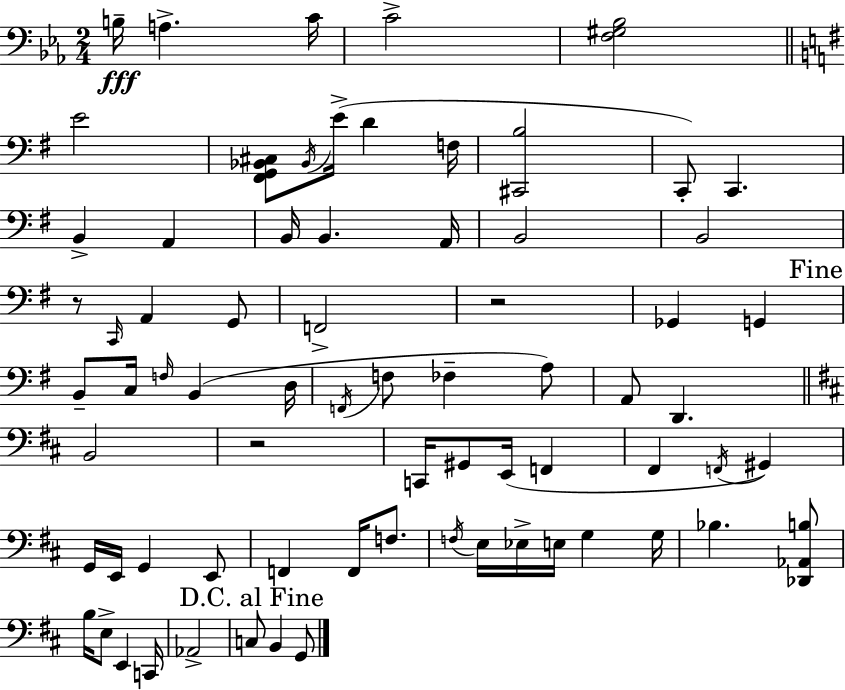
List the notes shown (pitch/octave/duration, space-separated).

B3/s A3/q. C4/s C4/h [F3,G#3,Bb3]/h E4/h [F#2,G2,Bb2,C#3]/e {Bb2/s} E4/s D4/q F3/s [C#2,B3]/h C2/e C2/q. B2/q A2/q B2/s B2/q. A2/s B2/h B2/h R/e {C2/s} A2/q G2/e F2/h R/h Gb2/q G2/q B2/e C3/s {F3/s} B2/q D3/s {F2/s} F3/e Fb3/q A3/e A2/e D2/q. B2/h R/h C2/s G#2/e E2/s F2/q F#2/q {F2/s} G#2/q G2/s E2/s G2/q E2/e F2/q F2/s F3/e. {F3/s} E3/s Eb3/s E3/s G3/q G3/s Bb3/q. [Db2,Ab2,B3]/e B3/s E3/e E2/q C2/s Ab2/h C3/e B2/q G2/e